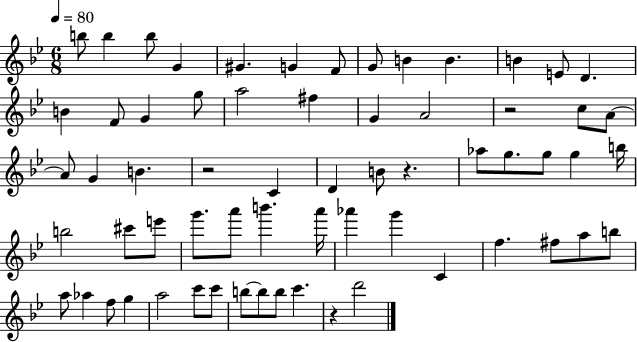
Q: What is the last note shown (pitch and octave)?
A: D6